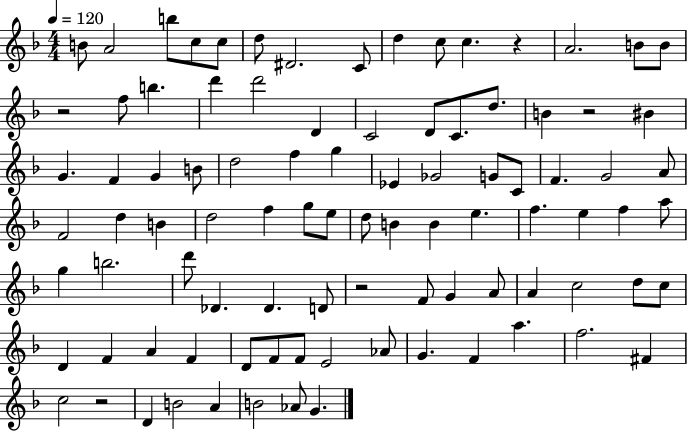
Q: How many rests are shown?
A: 5